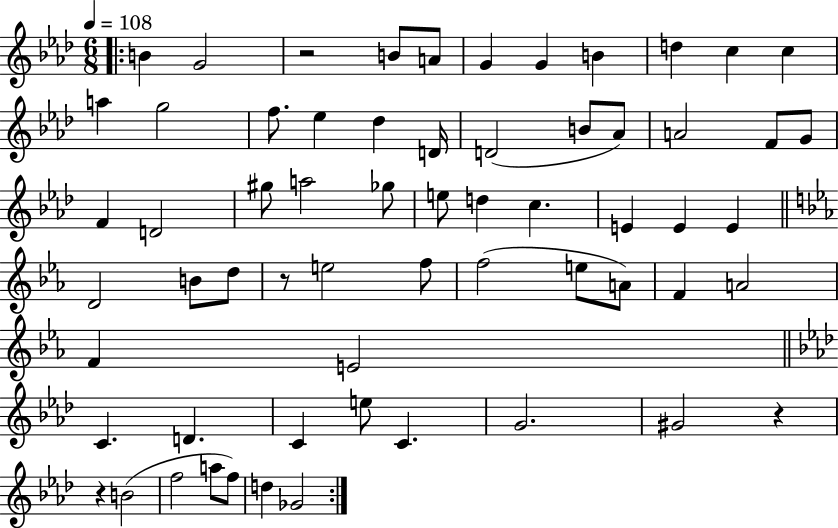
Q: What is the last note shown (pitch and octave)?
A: Gb4